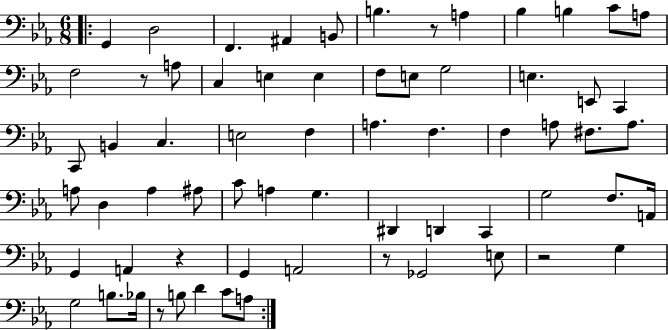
G2/q D3/h F2/q. A#2/q B2/e B3/q. R/e A3/q Bb3/q B3/q C4/e A3/e F3/h R/e A3/e C3/q E3/q E3/q F3/e E3/e G3/h E3/q. E2/e C2/q C2/e B2/q C3/q. E3/h F3/q A3/q. F3/q. F3/q A3/e F#3/e. A3/e. A3/e D3/q A3/q A#3/e C4/e A3/q G3/q. D#2/q D2/q C2/q G3/h F3/e. A2/s G2/q A2/q R/q G2/q A2/h R/e Gb2/h E3/e R/h G3/q G3/h B3/e. Bb3/s R/e B3/e D4/q C4/e A3/e